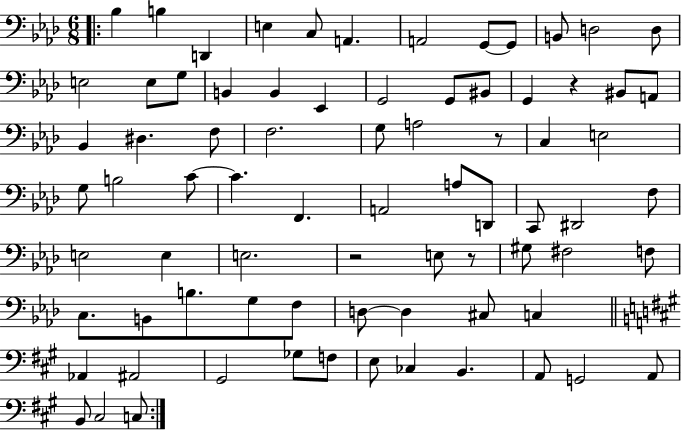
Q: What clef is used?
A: bass